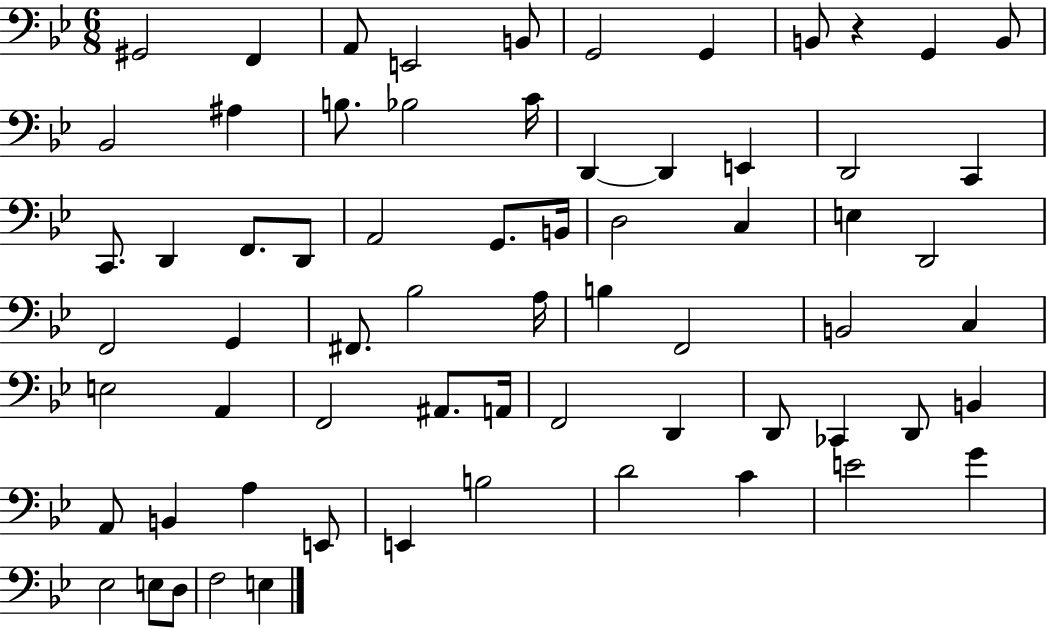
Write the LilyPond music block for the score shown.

{
  \clef bass
  \numericTimeSignature
  \time 6/8
  \key bes \major
  gis,2 f,4 | a,8 e,2 b,8 | g,2 g,4 | b,8 r4 g,4 b,8 | \break bes,2 ais4 | b8. bes2 c'16 | d,4~ d,4 e,4 | d,2 c,4 | \break c,8. d,4 f,8. d,8 | a,2 g,8. b,16 | d2 c4 | e4 d,2 | \break f,2 g,4 | fis,8. bes2 a16 | b4 f,2 | b,2 c4 | \break e2 a,4 | f,2 ais,8. a,16 | f,2 d,4 | d,8 ces,4 d,8 b,4 | \break a,8 b,4 a4 e,8 | e,4 b2 | d'2 c'4 | e'2 g'4 | \break ees2 e8 d8 | f2 e4 | \bar "|."
}